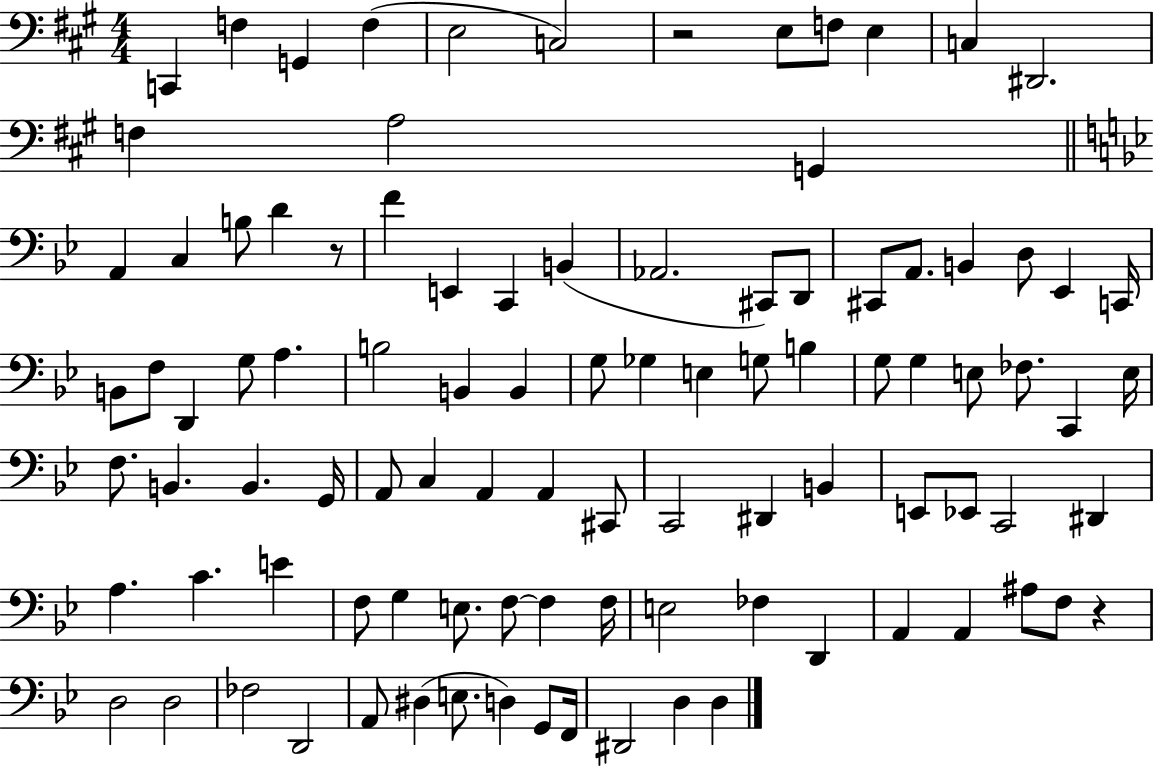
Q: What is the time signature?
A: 4/4